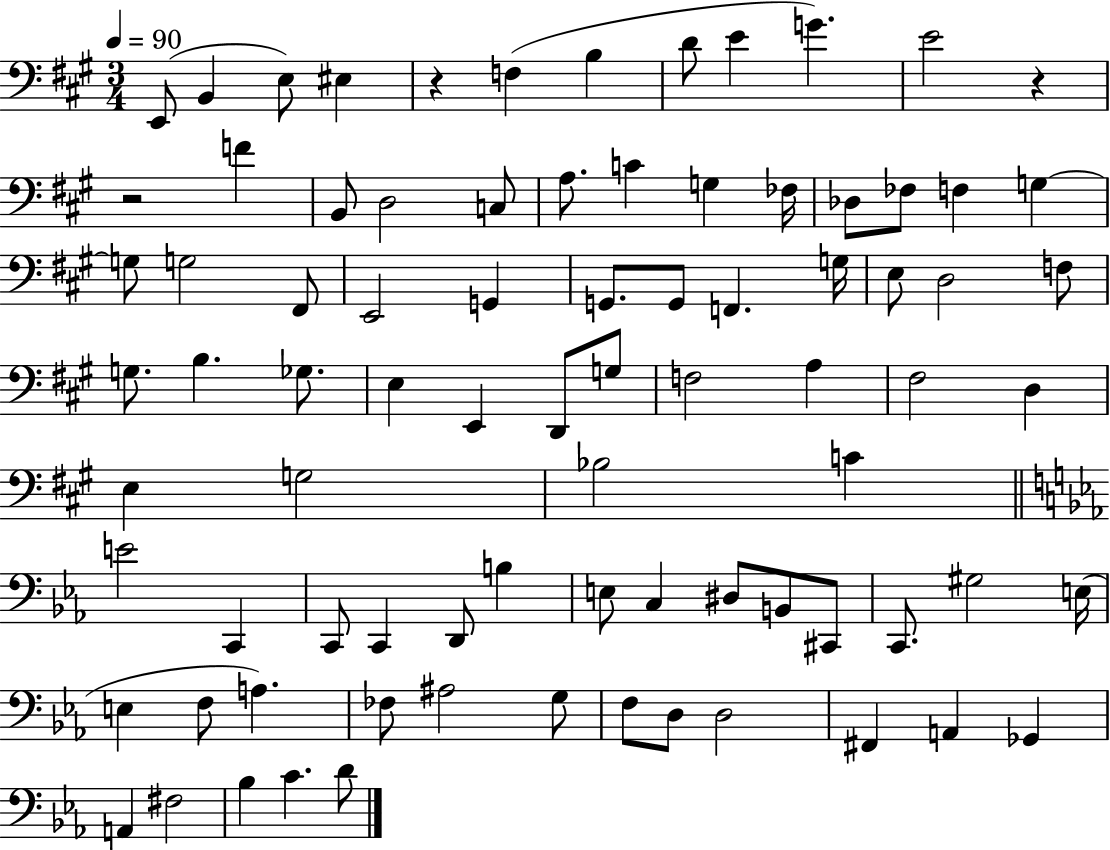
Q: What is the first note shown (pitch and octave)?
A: E2